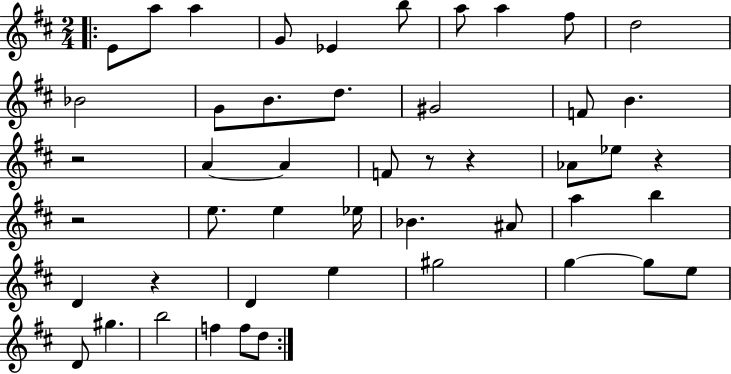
{
  \clef treble
  \numericTimeSignature
  \time 2/4
  \key d \major
  \repeat volta 2 { \bar ".|:" e'8 a''8 a''4 | g'8 ees'4 b''8 | a''8 a''4 fis''8 | d''2 | \break bes'2 | g'8 b'8. d''8. | gis'2 | f'8 b'4. | \break r2 | a'4~ a'4 | f'8 r8 r4 | aes'8 ees''8 r4 | \break r2 | e''8. e''4 ees''16 | bes'4. ais'8 | a''4 b''4 | \break d'4 r4 | d'4 e''4 | gis''2 | g''4~ g''8 e''8 | \break d'8 gis''4. | b''2 | f''4 f''8 d''8 | }
}